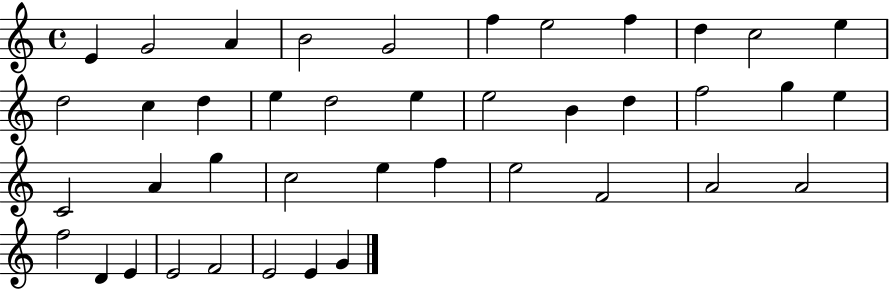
E4/q G4/h A4/q B4/h G4/h F5/q E5/h F5/q D5/q C5/h E5/q D5/h C5/q D5/q E5/q D5/h E5/q E5/h B4/q D5/q F5/h G5/q E5/q C4/h A4/q G5/q C5/h E5/q F5/q E5/h F4/h A4/h A4/h F5/h D4/q E4/q E4/h F4/h E4/h E4/q G4/q